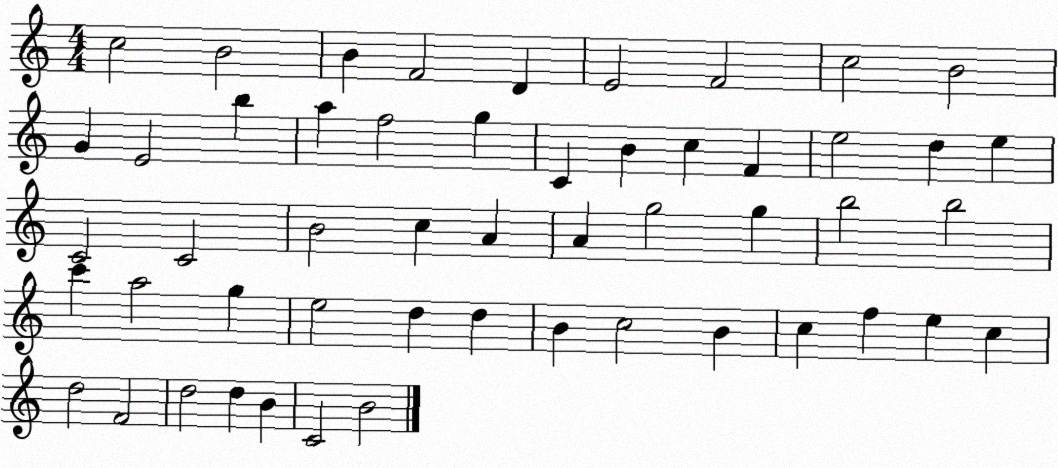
X:1
T:
M:4/4
L:1/8
K:C
c4 B4 | B2 F4 D2 | E4 F4 | c4 B4 |
G2 E4 b2 | a2 f4 g2 | C2 B2 c2 F2 | e4 d2 e2 |
C4 C4 | B4 c2 A2 | A2 g4 g2 | b4 b4 |
c'2 a4 g2 | e4 d2 d2 | B2 c4 B2 | c2 f2 e2 c2 |
d4 F4 | d4 d2 B2 | C4 B4 |]